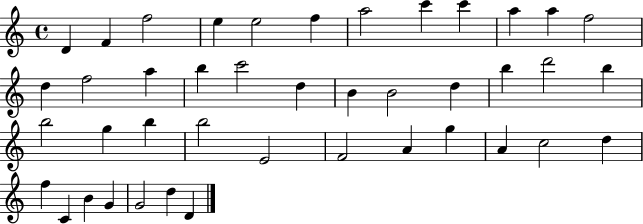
{
  \clef treble
  \time 4/4
  \defaultTimeSignature
  \key c \major
  d'4 f'4 f''2 | e''4 e''2 f''4 | a''2 c'''4 c'''4 | a''4 a''4 f''2 | \break d''4 f''2 a''4 | b''4 c'''2 d''4 | b'4 b'2 d''4 | b''4 d'''2 b''4 | \break b''2 g''4 b''4 | b''2 e'2 | f'2 a'4 g''4 | a'4 c''2 d''4 | \break f''4 c'4 b'4 g'4 | g'2 d''4 d'4 | \bar "|."
}